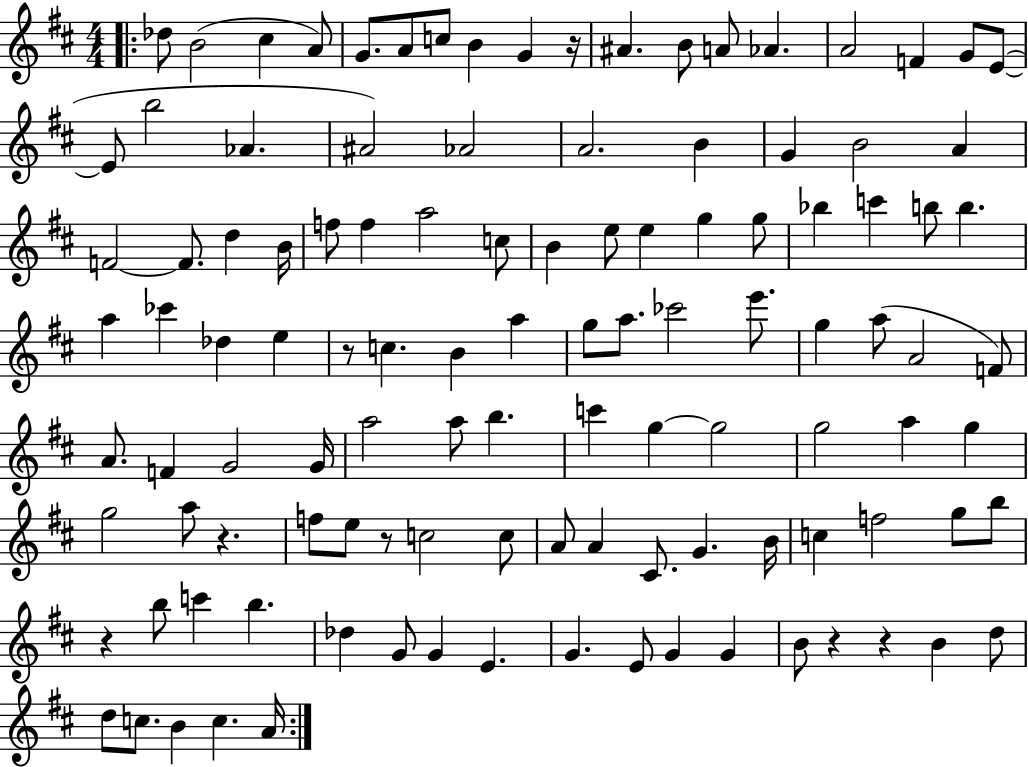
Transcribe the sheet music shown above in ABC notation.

X:1
T:
M:4/4
L:1/8
K:D
|: _d (B4 c2 A) | G3/2 A =c B2 G2 z/2 | ^A3 B =A _A3 | A4 =F2 G (E- |
E b4 _A3 | ^A4) _A4 | A6 B2 | G2 B4 A2 |
=F4- =F3/2 d2 B/2 | =f =f2 a4 =c | B2 e e2 g2 g | _b2 =c'2 =b =b3 |
a2 _c'2 _d2 e2 | z =c3 B2 a2 | g a3/2 _c'4 e'3/2 | g2 (a A4 =F) |
A3/2 =F2 G4 G/2 | a4 a b3 | =c'2 g2- g4 | g4 a2 g2 |
g4 a z3 | =f e z =c4 =c | A A2 C3/2 G3 B/2 | =c2 =f4 g b |
z2 b =c'2 b3 | _d2 G G2 E3 | G3 E G2 G2 | B z2 z2 B2 d |
d =c3/2 B2 =c3 A/2 :|